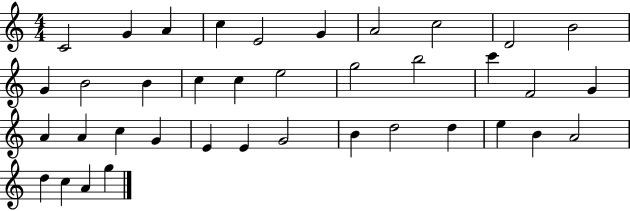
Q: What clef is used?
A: treble